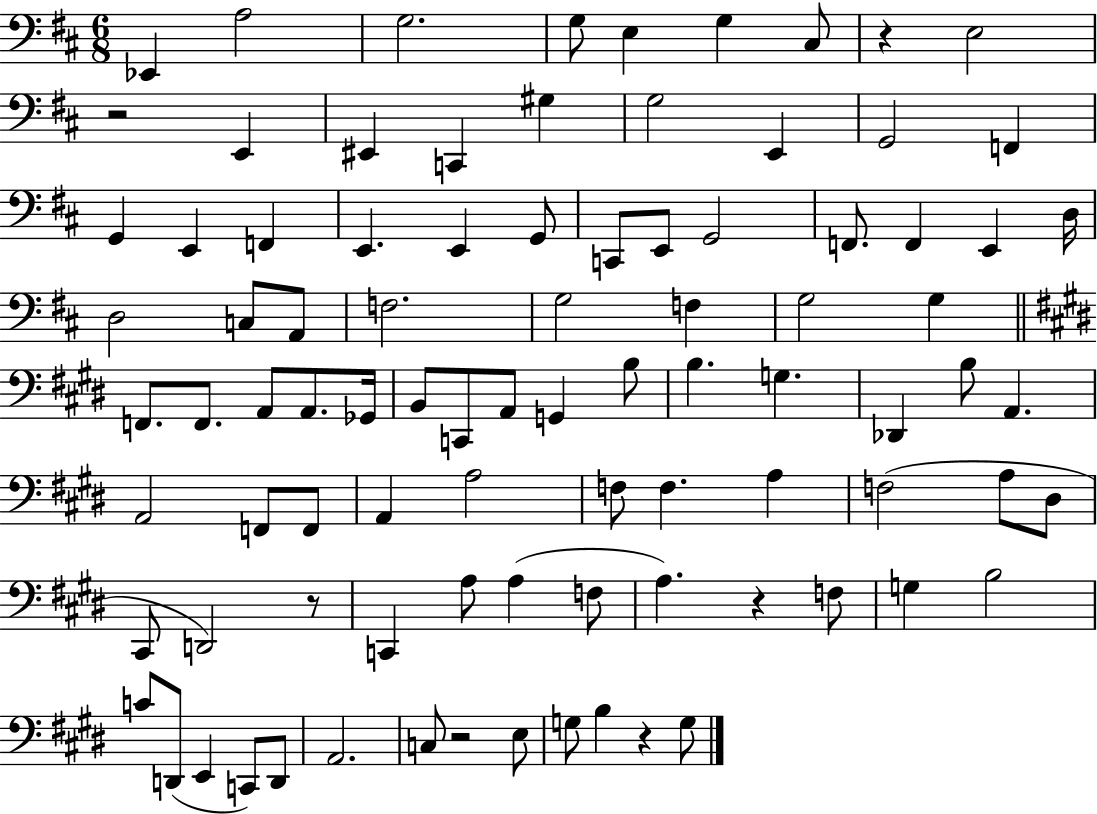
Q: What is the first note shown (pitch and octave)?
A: Eb2